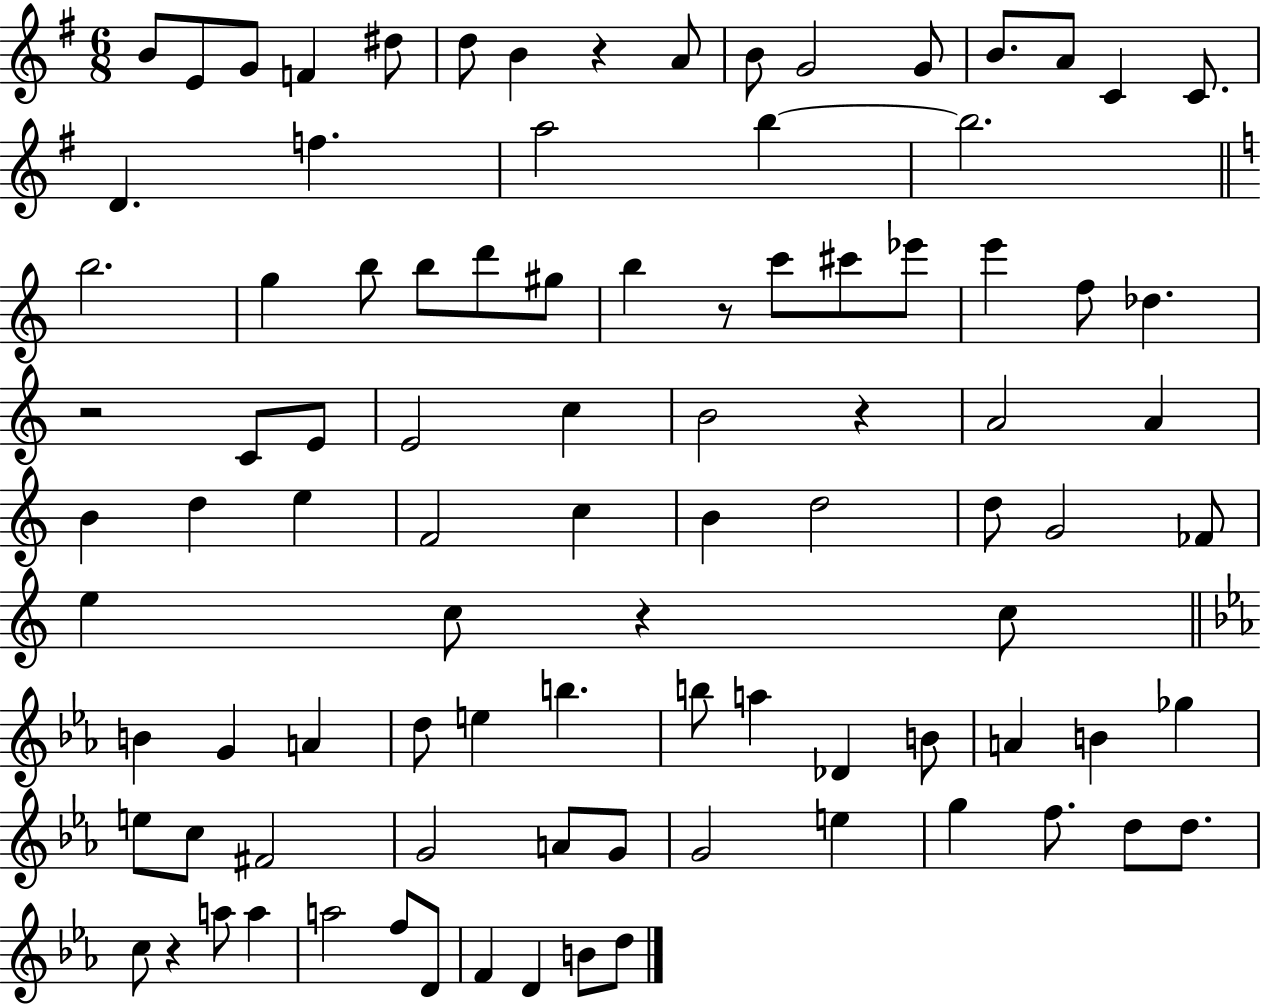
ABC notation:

X:1
T:
M:6/8
L:1/8
K:G
B E G =F2 ^d | d B2 z2 A | B G4 G | B3/2 A C2 C3/2 |
D3 =f3 | a4 b2- | b6 ||
K:C
b6 | g2 b b d' ^g | b2 z c' ^c' _e' | e'2 f _d3 |
z4 C E | E4 c2 | B4 z2 | A4 A2 |
B2 d2 e2 | F4 c2 | B2 d4 | d G4 _F |
e2 c z2 c ||
K:Cm
=B2 G2 =A2 | d =e2 =b3 | =b =a2 _D2 =B | =A2 =B2 _g2 |
=e c ^F4 | G4 =A G | G4 =e2 | g2 f3/2 d d3/2 |
c z2 =a =a2 | =a4 f D | F2 D2 =B d |]